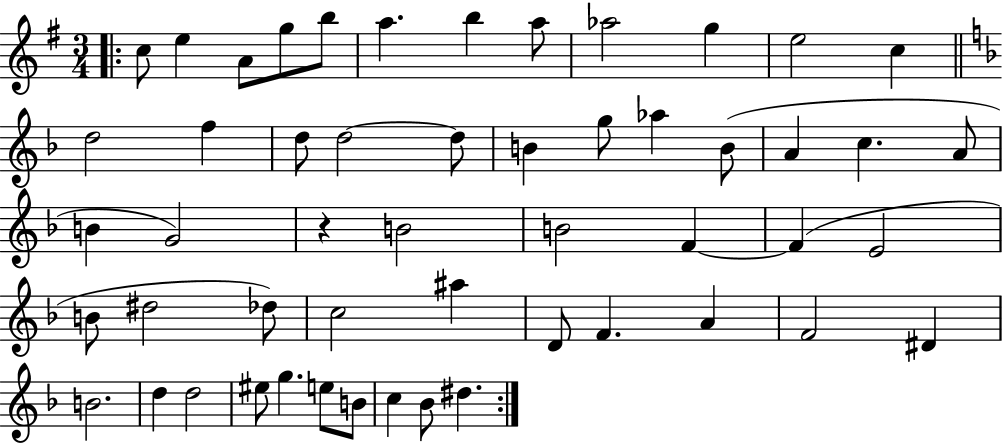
X:1
T:
M:3/4
L:1/8
K:G
|: c e2 A g b | a3 b2 a | _a4 g2 | e4 c2 ||
K:F
d4 f2 | d d4- d | =B2 g _a2 (=B | A2 c3 A |
=B2 G4) | z2 =B4 | =B4 F2- | (F2 E4 |
=B ^d4 _d) | c4 ^a2 | D F3 A2 | F4 ^D2 |
=B6 | d2 d4 | ^e g3 =e =B | c2 B ^d3 :|